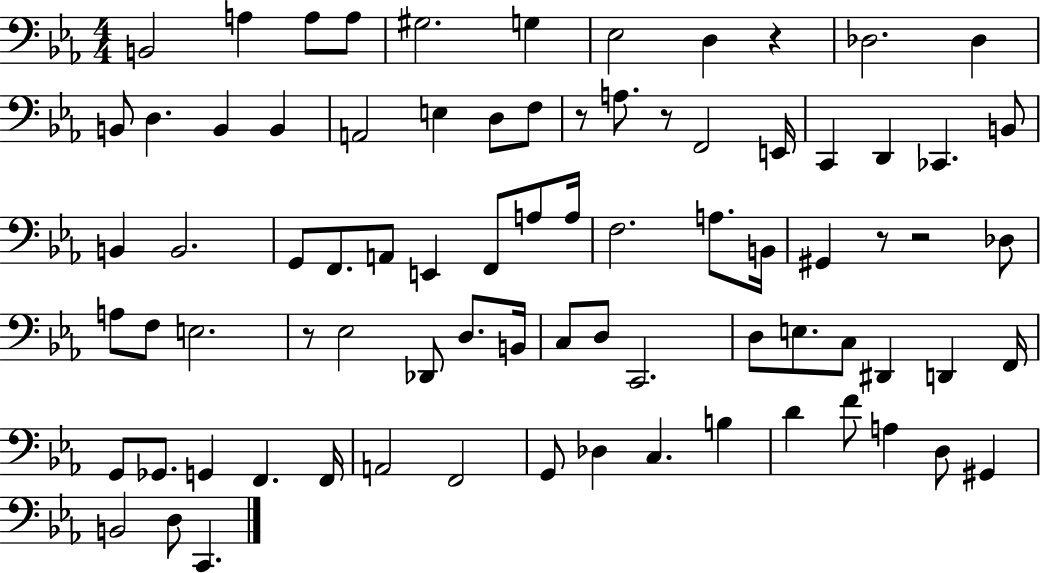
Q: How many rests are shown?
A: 6